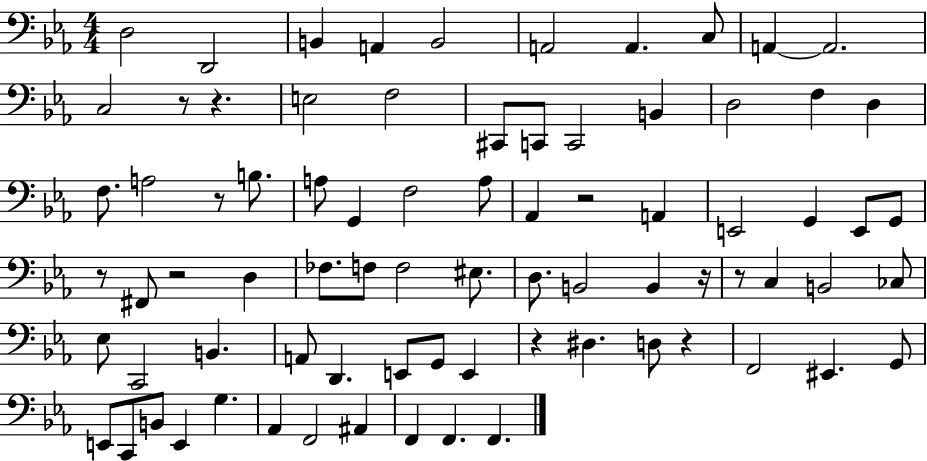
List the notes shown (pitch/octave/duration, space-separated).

D3/h D2/h B2/q A2/q B2/h A2/h A2/q. C3/e A2/q A2/h. C3/h R/e R/q. E3/h F3/h C#2/e C2/e C2/h B2/q D3/h F3/q D3/q F3/e. A3/h R/e B3/e. A3/e G2/q F3/h A3/e Ab2/q R/h A2/q E2/h G2/q E2/e G2/e R/e F#2/e R/h D3/q Fb3/e. F3/e F3/h E#3/e. D3/e. B2/h B2/q R/s R/e C3/q B2/h Cb3/e Eb3/e C2/h B2/q. A2/e D2/q. E2/e G2/e E2/q R/q D#3/q. D3/e R/q F2/h E#2/q. G2/e E2/e C2/e B2/e E2/q G3/q. Ab2/q F2/h A#2/q F2/q F2/q. F2/q.